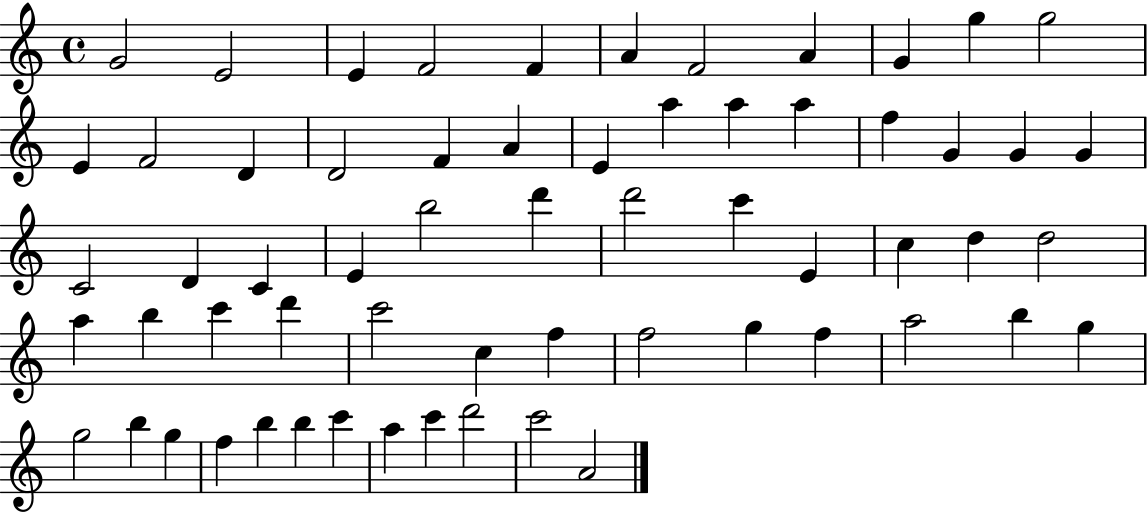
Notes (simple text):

G4/h E4/h E4/q F4/h F4/q A4/q F4/h A4/q G4/q G5/q G5/h E4/q F4/h D4/q D4/h F4/q A4/q E4/q A5/q A5/q A5/q F5/q G4/q G4/q G4/q C4/h D4/q C4/q E4/q B5/h D6/q D6/h C6/q E4/q C5/q D5/q D5/h A5/q B5/q C6/q D6/q C6/h C5/q F5/q F5/h G5/q F5/q A5/h B5/q G5/q G5/h B5/q G5/q F5/q B5/q B5/q C6/q A5/q C6/q D6/h C6/h A4/h